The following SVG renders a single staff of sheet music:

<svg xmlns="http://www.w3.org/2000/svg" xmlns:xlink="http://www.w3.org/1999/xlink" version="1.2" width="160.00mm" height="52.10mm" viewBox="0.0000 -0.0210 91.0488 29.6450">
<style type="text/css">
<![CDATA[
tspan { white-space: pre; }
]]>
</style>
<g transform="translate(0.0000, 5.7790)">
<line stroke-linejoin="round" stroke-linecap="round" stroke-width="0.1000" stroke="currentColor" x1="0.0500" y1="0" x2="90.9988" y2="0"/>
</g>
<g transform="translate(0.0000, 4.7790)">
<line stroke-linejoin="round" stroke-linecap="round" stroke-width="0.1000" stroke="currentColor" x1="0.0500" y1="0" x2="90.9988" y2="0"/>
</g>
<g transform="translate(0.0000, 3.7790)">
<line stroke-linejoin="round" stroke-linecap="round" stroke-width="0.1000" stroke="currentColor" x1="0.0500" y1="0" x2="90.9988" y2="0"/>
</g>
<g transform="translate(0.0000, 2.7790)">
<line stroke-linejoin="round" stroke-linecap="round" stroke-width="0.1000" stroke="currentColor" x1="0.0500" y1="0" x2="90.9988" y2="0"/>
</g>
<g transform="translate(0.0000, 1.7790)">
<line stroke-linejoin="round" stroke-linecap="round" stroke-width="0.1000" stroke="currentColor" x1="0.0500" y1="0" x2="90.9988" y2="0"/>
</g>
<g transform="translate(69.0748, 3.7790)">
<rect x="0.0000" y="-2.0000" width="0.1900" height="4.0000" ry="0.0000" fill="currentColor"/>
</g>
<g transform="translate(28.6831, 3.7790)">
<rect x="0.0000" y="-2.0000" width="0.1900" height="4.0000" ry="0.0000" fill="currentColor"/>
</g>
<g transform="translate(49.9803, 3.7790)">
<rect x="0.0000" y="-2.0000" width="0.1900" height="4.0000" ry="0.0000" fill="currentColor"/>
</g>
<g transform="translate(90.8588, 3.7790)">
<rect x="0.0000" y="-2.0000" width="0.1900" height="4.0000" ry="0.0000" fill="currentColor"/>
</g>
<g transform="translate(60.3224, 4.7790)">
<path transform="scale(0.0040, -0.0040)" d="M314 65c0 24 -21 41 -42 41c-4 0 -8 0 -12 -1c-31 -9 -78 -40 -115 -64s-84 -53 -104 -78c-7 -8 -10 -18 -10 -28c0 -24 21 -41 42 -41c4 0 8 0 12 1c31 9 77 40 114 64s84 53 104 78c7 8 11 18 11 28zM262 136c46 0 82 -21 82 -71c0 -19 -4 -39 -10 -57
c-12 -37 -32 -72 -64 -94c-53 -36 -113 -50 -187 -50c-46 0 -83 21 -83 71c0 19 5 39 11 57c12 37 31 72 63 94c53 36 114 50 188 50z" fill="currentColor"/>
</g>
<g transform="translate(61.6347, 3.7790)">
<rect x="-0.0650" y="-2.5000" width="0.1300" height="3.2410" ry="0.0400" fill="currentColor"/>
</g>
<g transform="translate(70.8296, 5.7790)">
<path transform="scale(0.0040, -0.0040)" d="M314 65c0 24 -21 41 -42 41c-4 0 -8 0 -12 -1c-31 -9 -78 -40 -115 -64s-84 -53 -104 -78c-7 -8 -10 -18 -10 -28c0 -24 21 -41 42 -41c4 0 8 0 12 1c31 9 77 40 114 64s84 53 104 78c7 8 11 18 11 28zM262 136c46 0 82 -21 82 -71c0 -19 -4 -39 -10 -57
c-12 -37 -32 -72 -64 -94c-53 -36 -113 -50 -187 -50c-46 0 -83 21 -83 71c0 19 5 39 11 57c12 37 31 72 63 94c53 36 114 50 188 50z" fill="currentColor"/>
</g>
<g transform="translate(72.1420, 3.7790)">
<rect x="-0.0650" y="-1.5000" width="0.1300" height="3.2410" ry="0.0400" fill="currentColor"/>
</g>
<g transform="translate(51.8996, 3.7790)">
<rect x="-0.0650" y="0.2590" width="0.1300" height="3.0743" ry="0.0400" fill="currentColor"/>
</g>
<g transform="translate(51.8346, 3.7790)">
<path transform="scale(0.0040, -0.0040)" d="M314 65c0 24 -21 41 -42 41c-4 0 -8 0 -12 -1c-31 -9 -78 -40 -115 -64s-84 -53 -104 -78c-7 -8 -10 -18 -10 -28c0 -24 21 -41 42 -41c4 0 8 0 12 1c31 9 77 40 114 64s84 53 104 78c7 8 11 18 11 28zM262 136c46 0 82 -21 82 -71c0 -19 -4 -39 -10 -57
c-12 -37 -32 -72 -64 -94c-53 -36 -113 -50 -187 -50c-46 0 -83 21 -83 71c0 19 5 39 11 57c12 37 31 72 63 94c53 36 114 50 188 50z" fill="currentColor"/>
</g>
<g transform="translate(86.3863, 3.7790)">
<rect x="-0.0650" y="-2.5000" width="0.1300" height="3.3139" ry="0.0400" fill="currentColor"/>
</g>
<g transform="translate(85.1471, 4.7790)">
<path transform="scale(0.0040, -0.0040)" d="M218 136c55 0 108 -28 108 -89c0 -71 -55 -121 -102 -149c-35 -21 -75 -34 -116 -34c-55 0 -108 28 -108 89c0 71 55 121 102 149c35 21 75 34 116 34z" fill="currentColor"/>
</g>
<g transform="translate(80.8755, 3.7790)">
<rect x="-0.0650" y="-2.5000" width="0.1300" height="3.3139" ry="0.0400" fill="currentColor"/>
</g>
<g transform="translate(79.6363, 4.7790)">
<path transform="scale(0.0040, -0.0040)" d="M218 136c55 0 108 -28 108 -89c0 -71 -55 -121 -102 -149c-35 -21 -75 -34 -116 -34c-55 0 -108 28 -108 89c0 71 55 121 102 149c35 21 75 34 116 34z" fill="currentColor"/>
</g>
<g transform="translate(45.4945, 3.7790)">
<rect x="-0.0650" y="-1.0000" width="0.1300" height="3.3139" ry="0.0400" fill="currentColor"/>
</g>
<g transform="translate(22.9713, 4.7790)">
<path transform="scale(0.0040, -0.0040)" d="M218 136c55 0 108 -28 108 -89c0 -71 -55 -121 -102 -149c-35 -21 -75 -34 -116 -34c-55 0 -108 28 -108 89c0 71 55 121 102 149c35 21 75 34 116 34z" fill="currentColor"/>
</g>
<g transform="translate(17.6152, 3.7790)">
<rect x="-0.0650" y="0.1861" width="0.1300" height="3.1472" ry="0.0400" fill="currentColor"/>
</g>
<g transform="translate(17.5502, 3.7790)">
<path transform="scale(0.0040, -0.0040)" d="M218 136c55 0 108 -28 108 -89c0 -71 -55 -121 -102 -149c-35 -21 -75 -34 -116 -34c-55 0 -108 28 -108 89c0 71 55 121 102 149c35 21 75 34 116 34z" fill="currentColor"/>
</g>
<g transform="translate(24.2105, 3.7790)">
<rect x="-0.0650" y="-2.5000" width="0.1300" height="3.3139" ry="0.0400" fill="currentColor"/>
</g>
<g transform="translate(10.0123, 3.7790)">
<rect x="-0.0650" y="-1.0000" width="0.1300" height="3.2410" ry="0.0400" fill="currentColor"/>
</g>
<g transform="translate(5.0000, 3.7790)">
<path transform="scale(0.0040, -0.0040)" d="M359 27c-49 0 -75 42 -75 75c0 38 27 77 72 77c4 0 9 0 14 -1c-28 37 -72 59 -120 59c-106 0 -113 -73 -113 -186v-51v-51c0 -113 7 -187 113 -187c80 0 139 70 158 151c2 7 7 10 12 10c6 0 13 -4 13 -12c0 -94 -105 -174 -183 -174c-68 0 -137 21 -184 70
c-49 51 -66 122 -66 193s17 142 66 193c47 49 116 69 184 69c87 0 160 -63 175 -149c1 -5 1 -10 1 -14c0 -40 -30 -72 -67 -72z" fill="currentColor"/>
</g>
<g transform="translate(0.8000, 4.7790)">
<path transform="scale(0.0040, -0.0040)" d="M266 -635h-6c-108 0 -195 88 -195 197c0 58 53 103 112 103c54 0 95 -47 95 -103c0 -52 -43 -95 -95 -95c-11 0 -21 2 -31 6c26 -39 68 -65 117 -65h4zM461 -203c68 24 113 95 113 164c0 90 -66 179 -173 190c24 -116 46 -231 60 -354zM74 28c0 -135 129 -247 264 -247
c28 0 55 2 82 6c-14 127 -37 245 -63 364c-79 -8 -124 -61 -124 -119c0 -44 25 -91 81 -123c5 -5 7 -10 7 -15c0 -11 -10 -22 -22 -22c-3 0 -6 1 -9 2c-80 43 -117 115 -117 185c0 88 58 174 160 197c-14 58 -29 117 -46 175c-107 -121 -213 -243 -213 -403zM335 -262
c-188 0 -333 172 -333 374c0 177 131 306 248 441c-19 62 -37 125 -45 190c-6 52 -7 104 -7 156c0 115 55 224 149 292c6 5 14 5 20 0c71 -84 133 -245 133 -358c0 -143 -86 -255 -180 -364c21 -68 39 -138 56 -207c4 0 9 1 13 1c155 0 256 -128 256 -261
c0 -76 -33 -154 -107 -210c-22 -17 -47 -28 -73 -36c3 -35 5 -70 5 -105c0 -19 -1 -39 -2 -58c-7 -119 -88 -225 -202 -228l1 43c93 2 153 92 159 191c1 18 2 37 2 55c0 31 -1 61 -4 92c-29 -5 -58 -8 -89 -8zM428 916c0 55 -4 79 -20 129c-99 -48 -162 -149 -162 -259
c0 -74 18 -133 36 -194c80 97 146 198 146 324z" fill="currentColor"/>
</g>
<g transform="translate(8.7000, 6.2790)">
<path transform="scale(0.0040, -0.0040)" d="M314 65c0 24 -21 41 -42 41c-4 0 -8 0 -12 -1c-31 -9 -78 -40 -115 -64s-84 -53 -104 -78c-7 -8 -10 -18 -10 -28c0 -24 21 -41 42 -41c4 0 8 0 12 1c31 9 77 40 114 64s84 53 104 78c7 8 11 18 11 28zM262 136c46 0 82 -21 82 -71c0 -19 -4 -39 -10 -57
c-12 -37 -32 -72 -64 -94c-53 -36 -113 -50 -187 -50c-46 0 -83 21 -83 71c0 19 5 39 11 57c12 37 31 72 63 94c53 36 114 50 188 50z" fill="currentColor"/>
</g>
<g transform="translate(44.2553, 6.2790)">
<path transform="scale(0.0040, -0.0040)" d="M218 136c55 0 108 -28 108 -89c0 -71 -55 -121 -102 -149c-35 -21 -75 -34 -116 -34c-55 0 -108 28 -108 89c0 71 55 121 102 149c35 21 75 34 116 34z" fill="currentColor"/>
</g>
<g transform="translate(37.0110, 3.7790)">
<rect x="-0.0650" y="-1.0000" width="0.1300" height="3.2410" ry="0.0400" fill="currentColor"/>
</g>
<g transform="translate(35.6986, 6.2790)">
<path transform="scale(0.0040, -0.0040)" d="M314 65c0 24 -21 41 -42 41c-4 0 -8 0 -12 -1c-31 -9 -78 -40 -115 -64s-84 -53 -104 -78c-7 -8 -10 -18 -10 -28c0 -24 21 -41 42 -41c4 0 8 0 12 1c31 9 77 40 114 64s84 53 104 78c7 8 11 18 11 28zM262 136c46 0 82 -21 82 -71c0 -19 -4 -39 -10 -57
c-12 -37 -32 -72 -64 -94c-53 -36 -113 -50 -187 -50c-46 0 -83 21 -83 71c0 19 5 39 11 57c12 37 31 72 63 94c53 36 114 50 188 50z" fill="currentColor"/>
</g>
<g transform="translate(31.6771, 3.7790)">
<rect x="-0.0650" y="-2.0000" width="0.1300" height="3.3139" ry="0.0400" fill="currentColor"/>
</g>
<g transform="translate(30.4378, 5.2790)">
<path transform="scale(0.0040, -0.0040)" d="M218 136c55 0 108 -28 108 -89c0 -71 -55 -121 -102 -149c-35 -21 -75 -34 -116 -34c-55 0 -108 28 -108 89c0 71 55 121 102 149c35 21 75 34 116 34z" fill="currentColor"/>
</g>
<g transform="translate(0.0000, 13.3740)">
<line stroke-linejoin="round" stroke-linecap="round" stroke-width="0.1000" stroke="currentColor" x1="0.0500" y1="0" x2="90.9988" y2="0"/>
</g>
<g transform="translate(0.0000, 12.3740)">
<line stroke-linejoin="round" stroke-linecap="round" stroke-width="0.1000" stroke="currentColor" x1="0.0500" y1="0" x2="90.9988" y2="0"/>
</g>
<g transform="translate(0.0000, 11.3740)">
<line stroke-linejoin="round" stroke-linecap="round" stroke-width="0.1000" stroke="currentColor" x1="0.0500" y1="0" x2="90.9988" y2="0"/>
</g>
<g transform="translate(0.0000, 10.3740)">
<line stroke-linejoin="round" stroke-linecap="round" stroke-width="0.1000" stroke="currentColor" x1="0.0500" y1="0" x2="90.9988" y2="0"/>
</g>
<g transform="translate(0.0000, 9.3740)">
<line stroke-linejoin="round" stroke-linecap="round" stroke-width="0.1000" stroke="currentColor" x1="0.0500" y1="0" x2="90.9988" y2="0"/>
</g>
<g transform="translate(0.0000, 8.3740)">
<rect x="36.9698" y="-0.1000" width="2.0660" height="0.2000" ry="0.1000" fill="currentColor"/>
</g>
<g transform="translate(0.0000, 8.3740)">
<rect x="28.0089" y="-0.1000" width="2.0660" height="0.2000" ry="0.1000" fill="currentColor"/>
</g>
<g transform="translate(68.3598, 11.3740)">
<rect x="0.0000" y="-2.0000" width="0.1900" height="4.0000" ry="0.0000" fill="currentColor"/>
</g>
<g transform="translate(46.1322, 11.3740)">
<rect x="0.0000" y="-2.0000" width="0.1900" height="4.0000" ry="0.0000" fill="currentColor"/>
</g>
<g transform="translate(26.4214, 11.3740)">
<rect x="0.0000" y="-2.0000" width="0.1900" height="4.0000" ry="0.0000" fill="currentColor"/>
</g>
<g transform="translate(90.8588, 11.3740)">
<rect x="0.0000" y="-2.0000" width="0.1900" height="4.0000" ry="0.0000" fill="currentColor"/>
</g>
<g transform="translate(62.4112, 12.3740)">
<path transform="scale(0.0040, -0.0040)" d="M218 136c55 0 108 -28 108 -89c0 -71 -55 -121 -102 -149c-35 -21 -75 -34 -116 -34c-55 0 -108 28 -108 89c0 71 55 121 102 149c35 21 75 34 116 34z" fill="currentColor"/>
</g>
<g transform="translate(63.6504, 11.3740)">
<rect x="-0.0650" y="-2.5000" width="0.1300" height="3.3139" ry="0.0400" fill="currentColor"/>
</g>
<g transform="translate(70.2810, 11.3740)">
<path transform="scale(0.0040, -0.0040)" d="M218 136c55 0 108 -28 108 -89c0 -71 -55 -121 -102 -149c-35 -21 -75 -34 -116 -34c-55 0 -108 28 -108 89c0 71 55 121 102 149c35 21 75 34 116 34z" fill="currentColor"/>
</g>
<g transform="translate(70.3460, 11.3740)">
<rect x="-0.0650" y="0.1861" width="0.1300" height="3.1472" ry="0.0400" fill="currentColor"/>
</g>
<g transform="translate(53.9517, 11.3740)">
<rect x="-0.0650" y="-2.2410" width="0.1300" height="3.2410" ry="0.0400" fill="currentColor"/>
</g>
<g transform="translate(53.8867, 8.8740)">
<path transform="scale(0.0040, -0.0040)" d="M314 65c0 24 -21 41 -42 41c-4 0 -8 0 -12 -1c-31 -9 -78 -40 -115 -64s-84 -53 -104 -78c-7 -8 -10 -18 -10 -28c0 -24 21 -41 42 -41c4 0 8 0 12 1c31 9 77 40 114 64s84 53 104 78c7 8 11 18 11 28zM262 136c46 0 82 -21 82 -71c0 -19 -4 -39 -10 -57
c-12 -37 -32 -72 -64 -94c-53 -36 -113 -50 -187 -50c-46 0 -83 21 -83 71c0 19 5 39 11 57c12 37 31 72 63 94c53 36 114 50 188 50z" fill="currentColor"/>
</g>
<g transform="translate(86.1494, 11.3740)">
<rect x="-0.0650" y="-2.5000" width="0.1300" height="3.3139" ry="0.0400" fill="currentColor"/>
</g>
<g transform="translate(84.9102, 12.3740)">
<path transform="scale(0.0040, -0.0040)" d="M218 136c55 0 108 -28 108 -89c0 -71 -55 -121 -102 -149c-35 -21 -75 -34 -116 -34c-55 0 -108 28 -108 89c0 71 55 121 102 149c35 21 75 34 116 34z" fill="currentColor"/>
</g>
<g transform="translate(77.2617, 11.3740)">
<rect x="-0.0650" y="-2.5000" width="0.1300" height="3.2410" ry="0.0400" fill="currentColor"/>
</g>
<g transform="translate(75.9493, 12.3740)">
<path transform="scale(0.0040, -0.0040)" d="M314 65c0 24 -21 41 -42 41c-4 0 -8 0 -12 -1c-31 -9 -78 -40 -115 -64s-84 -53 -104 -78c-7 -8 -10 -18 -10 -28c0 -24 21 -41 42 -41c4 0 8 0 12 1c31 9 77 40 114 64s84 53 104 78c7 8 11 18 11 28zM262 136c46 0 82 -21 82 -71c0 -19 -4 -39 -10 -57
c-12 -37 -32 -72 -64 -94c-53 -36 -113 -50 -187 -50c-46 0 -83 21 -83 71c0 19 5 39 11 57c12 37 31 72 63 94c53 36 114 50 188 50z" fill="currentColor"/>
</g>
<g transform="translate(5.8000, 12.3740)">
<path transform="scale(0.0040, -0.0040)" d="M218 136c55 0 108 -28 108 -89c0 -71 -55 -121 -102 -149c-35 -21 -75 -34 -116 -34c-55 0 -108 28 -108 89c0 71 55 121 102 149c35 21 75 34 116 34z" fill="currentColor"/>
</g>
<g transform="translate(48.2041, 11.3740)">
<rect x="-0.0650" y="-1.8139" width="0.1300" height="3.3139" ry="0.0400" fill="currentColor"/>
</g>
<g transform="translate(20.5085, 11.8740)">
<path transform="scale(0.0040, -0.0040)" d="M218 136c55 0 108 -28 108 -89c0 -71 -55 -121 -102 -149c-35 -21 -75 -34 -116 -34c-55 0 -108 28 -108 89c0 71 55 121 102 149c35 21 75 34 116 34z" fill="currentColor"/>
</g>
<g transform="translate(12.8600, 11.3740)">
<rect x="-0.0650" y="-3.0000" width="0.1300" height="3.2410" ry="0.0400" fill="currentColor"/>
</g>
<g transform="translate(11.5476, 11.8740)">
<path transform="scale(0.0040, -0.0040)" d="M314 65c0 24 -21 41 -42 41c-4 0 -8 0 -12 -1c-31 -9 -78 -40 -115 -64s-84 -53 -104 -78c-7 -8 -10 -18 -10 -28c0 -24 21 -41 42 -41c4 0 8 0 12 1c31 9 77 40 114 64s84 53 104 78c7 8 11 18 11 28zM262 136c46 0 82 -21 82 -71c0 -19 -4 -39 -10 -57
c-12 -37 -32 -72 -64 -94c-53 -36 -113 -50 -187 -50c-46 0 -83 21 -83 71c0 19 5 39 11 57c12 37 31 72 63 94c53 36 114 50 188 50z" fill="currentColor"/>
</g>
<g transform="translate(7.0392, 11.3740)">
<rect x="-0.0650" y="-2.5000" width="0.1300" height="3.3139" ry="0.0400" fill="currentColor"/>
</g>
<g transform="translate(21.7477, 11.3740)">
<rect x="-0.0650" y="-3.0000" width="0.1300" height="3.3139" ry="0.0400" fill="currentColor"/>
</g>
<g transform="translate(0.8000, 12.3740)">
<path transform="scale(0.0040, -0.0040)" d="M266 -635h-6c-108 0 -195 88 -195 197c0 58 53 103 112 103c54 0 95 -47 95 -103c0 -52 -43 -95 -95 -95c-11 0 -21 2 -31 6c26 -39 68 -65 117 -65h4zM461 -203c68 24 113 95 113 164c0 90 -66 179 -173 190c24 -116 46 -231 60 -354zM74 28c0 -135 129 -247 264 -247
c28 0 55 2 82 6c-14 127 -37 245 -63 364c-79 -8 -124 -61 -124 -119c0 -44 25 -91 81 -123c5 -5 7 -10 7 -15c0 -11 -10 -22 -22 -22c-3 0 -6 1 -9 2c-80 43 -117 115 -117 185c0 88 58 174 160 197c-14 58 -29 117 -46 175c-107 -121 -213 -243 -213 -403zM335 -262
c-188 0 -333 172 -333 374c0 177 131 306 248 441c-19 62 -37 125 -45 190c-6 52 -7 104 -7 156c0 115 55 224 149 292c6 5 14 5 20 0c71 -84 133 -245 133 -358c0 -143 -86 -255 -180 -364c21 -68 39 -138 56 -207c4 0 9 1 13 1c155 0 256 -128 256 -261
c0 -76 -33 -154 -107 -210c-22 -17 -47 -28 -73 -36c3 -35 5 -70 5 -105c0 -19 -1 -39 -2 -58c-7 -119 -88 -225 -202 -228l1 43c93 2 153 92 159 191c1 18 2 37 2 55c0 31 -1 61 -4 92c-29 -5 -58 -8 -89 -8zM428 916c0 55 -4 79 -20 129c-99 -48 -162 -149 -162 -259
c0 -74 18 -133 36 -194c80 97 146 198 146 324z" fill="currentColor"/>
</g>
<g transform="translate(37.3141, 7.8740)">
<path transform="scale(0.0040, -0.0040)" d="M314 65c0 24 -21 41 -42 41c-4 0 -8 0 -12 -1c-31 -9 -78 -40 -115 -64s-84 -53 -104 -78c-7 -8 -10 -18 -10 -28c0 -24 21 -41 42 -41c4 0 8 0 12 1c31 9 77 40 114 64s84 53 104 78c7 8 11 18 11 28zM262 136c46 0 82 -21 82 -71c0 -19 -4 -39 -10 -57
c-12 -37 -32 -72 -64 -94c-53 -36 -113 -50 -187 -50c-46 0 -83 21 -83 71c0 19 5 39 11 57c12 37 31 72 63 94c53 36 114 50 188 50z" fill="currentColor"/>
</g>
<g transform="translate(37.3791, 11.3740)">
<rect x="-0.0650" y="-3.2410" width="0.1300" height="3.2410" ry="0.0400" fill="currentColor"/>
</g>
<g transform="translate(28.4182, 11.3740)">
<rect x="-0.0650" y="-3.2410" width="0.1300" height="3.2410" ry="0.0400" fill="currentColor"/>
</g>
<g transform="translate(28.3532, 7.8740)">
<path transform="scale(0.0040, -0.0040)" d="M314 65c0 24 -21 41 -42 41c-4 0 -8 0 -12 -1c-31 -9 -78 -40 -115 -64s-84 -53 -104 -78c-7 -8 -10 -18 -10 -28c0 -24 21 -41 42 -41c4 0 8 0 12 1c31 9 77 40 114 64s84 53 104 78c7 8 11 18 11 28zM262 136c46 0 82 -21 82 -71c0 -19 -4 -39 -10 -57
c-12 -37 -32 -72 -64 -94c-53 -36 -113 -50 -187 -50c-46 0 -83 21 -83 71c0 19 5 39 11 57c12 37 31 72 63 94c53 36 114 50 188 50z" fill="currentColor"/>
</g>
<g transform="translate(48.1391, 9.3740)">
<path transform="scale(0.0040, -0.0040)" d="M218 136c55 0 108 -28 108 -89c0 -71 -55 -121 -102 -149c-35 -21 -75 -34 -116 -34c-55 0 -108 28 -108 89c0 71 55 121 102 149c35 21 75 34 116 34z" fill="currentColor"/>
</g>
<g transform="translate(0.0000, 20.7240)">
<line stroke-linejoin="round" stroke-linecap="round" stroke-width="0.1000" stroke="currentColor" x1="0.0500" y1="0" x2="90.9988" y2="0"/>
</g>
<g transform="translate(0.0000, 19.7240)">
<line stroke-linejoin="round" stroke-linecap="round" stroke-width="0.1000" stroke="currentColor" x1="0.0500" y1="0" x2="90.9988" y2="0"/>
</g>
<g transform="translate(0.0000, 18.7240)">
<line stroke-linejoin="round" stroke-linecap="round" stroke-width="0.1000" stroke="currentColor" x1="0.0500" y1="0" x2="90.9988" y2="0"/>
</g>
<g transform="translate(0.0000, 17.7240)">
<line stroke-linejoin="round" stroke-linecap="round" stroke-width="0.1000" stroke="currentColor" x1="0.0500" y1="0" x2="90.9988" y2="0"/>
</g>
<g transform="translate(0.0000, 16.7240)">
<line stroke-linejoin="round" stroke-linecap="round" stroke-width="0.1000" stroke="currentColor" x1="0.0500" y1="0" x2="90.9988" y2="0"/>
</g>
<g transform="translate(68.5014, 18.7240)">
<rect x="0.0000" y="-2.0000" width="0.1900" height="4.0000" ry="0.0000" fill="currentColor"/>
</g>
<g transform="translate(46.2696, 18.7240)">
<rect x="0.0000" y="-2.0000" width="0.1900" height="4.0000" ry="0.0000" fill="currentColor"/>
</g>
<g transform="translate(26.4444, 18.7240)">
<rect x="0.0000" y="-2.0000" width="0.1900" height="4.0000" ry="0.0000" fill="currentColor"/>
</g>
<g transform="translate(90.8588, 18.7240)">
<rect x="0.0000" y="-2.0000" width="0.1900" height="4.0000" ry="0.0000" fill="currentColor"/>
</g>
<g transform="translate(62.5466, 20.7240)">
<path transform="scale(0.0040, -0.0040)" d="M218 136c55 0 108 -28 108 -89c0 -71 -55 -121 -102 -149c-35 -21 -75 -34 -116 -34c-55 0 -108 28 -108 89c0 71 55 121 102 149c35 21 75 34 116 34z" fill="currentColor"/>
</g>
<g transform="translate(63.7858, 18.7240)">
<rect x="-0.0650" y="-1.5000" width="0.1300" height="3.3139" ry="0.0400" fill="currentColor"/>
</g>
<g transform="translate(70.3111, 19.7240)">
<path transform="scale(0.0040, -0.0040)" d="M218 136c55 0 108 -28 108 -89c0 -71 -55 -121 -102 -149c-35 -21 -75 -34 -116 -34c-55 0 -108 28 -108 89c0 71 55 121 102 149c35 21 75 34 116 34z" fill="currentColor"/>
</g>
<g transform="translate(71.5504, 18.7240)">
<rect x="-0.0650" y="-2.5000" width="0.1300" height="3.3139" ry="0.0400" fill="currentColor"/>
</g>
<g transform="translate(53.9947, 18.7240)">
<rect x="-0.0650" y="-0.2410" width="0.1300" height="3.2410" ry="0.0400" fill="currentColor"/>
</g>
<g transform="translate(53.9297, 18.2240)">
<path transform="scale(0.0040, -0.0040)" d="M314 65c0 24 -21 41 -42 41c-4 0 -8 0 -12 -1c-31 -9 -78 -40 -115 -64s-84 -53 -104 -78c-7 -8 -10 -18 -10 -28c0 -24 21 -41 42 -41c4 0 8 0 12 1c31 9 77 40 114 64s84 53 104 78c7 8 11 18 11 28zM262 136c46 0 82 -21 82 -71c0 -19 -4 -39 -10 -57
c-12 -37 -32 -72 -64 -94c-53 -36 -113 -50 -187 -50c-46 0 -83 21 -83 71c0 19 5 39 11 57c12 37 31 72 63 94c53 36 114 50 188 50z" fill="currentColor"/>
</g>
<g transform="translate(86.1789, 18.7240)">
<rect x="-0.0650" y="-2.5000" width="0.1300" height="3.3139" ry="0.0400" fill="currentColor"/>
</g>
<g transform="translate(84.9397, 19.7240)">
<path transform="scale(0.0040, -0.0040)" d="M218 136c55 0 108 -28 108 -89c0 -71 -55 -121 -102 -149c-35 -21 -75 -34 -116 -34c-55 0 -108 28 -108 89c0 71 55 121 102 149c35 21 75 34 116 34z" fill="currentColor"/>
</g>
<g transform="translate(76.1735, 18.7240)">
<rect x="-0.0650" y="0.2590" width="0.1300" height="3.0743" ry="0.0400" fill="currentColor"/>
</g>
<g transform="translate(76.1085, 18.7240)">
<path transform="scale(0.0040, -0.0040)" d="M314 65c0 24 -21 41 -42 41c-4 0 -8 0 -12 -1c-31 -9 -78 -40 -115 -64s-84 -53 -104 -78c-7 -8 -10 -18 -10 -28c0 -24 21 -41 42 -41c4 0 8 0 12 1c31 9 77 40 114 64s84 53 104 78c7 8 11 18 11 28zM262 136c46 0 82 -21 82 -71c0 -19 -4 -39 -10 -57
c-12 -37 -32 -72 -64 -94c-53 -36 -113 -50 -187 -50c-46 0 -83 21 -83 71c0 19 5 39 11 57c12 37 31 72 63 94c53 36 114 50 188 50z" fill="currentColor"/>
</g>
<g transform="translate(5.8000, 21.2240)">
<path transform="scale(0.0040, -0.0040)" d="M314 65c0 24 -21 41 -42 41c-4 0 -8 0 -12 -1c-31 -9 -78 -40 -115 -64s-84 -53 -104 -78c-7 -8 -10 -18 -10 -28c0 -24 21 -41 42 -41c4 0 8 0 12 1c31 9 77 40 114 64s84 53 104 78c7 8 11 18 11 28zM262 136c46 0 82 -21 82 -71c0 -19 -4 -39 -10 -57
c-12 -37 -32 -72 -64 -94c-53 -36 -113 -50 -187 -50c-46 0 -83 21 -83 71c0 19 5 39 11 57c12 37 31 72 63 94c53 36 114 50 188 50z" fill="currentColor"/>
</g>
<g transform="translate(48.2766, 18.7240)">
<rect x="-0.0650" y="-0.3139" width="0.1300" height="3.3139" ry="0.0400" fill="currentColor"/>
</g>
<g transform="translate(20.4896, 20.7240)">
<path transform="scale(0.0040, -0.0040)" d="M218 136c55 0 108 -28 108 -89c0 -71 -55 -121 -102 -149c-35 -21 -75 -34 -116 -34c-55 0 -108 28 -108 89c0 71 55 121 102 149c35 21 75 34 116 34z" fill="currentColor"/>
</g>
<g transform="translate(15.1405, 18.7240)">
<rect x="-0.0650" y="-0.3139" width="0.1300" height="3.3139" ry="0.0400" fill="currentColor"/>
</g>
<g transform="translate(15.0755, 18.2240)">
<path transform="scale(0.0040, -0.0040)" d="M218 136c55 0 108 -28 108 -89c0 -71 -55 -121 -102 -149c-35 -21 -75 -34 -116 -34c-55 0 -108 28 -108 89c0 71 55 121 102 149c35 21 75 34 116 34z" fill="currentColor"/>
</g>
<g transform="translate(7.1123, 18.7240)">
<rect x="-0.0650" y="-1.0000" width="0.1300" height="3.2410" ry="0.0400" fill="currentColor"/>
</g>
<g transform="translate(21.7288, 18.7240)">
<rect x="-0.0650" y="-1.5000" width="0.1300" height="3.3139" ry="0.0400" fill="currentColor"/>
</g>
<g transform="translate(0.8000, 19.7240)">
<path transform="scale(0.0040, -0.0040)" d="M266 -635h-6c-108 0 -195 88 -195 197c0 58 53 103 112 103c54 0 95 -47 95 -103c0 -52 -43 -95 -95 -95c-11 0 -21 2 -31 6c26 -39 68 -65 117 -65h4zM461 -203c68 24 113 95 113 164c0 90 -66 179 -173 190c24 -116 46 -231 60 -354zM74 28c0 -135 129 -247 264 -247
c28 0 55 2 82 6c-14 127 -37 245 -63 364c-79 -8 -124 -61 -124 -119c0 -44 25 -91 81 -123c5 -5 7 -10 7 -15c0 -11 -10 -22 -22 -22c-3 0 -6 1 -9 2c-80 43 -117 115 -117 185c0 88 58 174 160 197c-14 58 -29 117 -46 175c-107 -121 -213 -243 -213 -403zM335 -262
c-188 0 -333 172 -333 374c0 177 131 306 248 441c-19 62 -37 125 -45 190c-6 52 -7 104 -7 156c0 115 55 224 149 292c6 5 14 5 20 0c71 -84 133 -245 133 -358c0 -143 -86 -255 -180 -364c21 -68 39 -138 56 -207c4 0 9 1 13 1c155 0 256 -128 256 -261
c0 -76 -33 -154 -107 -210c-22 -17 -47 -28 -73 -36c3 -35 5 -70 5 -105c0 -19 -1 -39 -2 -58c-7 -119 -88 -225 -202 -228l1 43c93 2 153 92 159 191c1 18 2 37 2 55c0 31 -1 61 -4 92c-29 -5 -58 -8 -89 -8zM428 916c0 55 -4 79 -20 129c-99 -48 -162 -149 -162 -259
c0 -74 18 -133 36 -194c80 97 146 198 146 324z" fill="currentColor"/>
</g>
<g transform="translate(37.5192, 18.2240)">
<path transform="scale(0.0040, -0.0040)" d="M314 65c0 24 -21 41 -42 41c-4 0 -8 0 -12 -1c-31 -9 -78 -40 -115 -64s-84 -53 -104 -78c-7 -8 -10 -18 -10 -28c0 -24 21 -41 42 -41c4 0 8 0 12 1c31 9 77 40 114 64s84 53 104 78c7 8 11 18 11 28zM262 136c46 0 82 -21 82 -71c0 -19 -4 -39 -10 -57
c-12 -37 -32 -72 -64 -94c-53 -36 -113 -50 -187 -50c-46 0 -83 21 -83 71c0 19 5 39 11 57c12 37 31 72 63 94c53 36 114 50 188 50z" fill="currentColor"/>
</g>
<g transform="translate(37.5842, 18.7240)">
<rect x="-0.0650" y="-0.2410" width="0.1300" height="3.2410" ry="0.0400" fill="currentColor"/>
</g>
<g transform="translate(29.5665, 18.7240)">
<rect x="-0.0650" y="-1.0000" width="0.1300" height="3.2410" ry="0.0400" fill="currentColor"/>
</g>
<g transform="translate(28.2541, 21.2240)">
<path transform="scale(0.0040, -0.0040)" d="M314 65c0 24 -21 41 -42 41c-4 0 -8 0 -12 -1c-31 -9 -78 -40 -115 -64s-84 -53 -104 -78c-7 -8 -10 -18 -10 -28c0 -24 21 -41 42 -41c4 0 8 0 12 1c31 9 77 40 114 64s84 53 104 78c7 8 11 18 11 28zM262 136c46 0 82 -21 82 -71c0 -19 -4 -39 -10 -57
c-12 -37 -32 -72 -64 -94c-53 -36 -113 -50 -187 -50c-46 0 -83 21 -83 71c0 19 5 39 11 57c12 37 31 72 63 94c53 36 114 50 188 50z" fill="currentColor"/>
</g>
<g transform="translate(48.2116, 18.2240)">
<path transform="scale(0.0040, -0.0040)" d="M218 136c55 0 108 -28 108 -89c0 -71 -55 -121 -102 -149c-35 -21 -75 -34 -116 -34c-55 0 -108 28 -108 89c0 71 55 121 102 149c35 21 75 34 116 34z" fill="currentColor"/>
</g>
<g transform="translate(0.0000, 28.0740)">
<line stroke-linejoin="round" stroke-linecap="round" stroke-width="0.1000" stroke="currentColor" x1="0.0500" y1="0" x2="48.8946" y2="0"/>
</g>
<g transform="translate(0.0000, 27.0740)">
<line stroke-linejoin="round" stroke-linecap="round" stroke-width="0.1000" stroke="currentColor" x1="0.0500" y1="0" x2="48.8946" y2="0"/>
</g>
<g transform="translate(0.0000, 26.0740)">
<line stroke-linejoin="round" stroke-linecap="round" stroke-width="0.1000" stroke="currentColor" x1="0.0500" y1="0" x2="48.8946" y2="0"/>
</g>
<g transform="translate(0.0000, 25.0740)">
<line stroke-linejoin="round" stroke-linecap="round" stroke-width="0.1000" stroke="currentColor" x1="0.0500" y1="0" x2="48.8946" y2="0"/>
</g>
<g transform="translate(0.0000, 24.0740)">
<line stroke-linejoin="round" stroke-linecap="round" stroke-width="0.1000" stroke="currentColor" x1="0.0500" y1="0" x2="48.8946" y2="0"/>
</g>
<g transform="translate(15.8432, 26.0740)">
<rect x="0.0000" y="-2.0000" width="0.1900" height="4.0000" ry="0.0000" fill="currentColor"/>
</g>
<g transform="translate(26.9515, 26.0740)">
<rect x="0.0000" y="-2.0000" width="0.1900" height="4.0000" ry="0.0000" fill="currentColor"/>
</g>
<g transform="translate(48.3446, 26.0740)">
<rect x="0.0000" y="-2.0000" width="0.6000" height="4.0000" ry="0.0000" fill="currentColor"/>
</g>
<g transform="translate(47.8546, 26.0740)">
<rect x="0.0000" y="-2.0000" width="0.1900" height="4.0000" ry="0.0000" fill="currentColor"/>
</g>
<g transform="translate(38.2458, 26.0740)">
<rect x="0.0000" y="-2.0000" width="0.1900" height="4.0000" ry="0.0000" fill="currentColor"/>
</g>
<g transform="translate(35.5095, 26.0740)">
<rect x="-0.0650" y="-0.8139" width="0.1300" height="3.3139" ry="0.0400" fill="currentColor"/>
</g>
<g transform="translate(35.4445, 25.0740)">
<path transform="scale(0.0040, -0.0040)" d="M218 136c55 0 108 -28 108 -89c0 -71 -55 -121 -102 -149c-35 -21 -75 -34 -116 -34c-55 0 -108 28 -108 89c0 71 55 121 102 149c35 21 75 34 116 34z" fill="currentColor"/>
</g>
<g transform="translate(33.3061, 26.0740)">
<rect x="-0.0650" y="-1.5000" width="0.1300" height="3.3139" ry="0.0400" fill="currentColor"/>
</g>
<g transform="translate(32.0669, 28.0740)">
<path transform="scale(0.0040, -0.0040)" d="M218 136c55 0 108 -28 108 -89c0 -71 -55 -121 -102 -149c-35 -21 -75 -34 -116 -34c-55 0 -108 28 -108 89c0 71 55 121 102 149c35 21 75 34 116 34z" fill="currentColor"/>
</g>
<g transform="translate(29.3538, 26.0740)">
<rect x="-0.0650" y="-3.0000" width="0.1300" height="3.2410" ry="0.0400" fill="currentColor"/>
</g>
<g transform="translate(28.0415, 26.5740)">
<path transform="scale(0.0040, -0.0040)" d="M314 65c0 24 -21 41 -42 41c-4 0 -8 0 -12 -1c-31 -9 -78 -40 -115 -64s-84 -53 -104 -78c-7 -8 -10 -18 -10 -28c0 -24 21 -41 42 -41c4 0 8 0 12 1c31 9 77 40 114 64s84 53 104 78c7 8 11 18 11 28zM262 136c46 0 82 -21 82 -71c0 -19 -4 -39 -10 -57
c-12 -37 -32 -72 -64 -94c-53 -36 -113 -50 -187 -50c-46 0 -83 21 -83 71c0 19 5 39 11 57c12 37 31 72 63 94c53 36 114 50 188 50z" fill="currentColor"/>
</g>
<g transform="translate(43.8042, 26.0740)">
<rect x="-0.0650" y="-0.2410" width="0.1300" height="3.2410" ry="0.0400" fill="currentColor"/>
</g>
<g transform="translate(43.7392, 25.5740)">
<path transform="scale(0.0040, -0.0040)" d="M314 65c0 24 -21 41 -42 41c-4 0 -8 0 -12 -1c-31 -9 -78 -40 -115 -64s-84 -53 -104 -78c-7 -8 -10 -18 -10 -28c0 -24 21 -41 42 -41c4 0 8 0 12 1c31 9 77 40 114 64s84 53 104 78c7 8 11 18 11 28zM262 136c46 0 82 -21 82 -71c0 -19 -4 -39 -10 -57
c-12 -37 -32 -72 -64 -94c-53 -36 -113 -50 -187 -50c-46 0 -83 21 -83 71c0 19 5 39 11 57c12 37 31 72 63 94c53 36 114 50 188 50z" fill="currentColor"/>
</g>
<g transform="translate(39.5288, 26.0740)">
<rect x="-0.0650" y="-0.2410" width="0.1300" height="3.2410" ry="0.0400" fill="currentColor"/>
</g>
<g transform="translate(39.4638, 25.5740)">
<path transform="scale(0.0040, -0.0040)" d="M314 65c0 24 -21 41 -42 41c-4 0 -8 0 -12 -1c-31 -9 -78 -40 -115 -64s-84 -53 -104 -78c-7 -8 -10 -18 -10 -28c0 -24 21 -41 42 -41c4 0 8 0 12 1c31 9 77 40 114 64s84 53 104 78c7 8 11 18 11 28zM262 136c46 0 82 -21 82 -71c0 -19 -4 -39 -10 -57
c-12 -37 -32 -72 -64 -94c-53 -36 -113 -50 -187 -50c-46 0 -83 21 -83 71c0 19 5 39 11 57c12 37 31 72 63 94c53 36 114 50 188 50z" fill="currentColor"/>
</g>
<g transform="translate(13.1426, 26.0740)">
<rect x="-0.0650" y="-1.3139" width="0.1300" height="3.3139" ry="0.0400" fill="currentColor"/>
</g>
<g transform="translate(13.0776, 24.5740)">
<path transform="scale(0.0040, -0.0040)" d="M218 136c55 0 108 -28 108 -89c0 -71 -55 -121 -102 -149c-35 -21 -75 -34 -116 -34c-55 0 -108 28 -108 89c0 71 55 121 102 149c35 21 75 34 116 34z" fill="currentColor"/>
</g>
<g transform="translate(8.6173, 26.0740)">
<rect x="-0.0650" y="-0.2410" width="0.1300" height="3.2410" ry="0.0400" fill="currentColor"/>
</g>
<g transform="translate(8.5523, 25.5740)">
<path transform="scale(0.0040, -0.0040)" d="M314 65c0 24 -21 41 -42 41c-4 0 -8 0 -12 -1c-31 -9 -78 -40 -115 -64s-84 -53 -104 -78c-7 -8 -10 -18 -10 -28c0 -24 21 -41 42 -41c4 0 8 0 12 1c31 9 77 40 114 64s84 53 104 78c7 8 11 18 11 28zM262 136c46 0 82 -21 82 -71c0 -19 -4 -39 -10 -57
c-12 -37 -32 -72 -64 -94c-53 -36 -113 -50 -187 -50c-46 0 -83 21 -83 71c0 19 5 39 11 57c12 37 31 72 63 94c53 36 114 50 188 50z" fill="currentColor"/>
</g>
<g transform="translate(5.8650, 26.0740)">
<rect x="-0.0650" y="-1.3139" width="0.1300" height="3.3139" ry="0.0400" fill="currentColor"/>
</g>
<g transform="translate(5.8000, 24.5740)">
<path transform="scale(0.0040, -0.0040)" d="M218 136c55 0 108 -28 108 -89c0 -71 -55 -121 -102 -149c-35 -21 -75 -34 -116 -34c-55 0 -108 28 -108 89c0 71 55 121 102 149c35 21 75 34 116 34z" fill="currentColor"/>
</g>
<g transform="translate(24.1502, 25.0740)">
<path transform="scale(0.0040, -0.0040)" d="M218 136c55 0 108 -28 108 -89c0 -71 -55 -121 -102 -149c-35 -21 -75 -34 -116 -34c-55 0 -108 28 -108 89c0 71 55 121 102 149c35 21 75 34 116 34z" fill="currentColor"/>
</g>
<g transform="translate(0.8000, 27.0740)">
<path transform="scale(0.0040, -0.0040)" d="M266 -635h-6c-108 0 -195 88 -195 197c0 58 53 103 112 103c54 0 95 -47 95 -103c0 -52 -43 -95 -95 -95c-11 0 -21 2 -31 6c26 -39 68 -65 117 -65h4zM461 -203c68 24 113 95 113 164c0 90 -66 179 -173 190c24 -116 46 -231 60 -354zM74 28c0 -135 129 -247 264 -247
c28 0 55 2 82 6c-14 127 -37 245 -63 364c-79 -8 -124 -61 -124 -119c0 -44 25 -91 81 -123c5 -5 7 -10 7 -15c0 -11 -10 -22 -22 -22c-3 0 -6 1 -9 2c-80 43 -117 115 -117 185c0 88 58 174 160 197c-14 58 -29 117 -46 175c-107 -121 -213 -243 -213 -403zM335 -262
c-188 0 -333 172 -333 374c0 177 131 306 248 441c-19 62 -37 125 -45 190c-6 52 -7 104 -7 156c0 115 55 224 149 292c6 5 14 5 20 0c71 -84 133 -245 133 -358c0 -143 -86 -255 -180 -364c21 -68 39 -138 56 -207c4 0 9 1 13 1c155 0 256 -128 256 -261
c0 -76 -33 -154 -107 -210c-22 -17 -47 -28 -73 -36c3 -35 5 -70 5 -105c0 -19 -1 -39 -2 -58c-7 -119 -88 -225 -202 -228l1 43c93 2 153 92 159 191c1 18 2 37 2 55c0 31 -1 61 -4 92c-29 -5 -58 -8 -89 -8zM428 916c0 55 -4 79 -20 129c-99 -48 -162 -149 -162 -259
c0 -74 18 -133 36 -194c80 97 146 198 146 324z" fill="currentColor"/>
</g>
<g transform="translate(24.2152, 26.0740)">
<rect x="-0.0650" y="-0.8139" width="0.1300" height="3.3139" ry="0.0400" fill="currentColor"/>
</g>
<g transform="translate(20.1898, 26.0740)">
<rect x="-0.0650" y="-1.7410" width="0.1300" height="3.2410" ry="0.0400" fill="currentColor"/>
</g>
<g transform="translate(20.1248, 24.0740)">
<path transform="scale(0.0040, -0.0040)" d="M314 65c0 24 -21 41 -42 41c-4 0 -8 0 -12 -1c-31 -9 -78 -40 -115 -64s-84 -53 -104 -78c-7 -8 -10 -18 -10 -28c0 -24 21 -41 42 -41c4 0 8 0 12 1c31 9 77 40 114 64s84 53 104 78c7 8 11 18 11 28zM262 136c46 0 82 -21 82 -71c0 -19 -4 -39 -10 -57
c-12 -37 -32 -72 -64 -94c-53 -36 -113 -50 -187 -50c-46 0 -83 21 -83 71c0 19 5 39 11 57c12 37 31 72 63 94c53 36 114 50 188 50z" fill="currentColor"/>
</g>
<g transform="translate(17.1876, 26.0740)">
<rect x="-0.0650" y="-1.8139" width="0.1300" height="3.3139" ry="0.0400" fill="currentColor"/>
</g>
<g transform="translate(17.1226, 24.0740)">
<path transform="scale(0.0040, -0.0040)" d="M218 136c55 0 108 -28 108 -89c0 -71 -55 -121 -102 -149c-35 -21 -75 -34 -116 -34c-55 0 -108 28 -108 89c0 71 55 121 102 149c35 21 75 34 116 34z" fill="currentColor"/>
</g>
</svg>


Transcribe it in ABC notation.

X:1
T:
M:C
L:1/8
K:C
D4 B2 G2 | F2 D4 D2 | B4 G4 | E4 G2 G2 |
G2 A4 A2 | b4 b4 | f2 g4 G2 | B2 G4 G2 |
D4 c2 E2 | D4 c4 | c2 c4 E2 | G2 B4 G2 |
e2 c4 e2 | f2 f4 d2 | A4 E2 d2 | c4 c4 |]